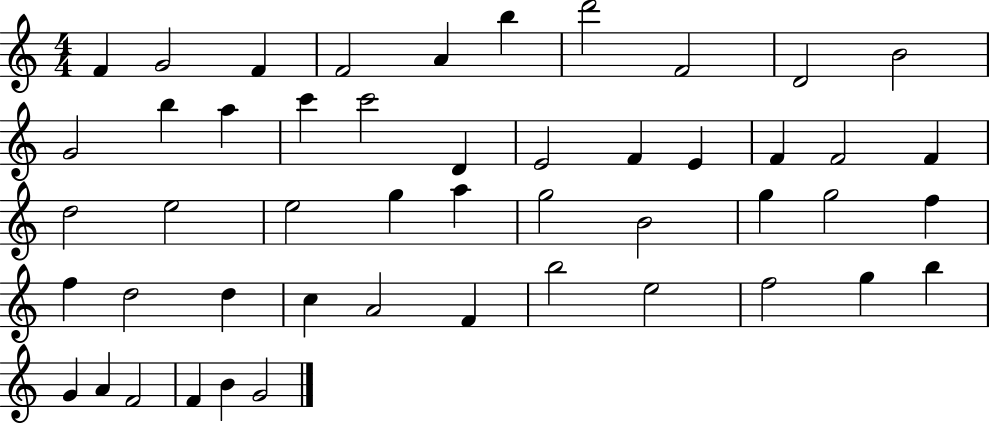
X:1
T:
M:4/4
L:1/8
K:C
F2 G4 F2 | F4 A2 b2 | d'4 F4 | D4 B4 |
G4 b2 a2 | c'2 c'4 D2 | E4 F2 E2 | F2 F4 F2 |
d4 e4 | e4 g2 a2 | g4 B4 | g2 g4 f2 |
f2 d4 d2 | c2 A4 F2 | b4 e4 | f4 g2 b2 |
G2 A2 F4 | F2 B2 G4 |]